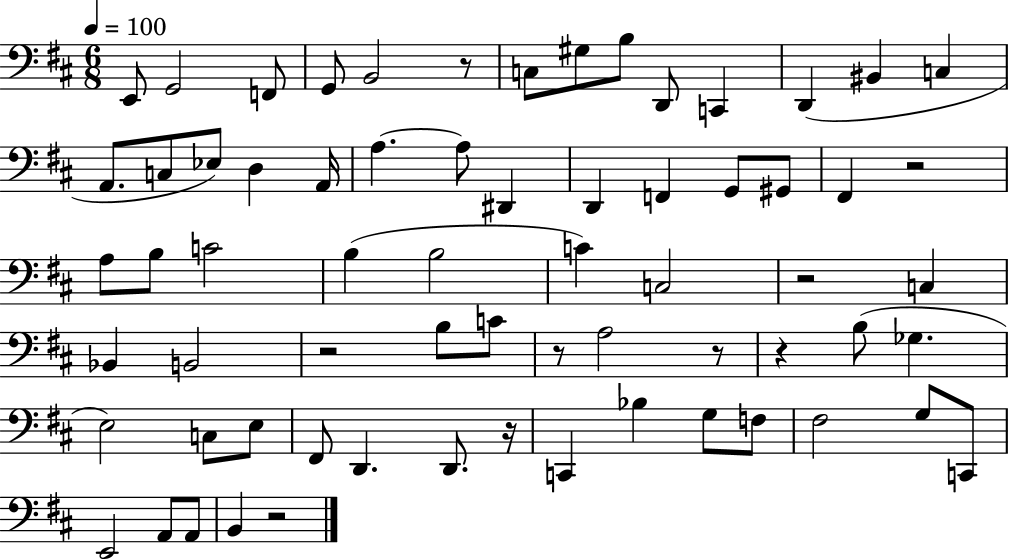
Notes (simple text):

E2/e G2/h F2/e G2/e B2/h R/e C3/e G#3/e B3/e D2/e C2/q D2/q B#2/q C3/q A2/e. C3/e Eb3/e D3/q A2/s A3/q. A3/e D#2/q D2/q F2/q G2/e G#2/e F#2/q R/h A3/e B3/e C4/h B3/q B3/h C4/q C3/h R/h C3/q Bb2/q B2/h R/h B3/e C4/e R/e A3/h R/e R/q B3/e Gb3/q. E3/h C3/e E3/e F#2/e D2/q. D2/e. R/s C2/q Bb3/q G3/e F3/e F#3/h G3/e C2/e E2/h A2/e A2/e B2/q R/h